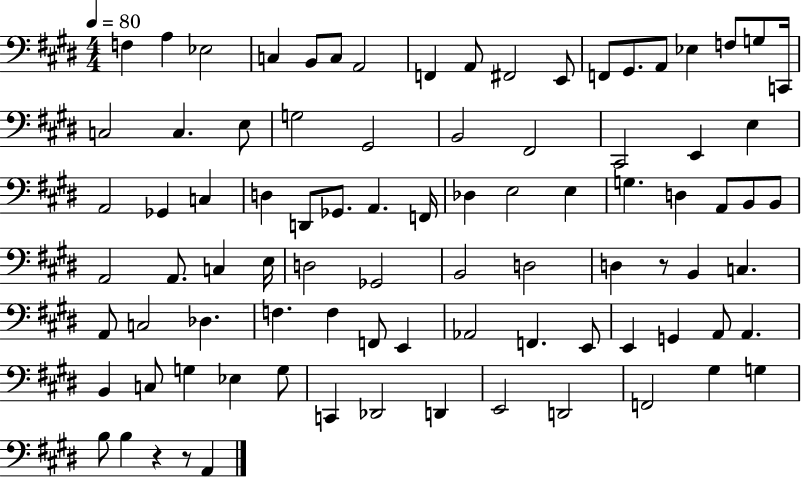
{
  \clef bass
  \numericTimeSignature
  \time 4/4
  \key e \major
  \tempo 4 = 80
  f4 a4 ees2 | c4 b,8 c8 a,2 | f,4 a,8 fis,2 e,8 | f,8 gis,8. a,8 ees4 f8 g8 c,16 | \break c2 c4. e8 | g2 gis,2 | b,2 fis,2 | cis,2 e,4 e4 | \break a,2 ges,4 c4 | d4 d,8 ges,8. a,4. f,16 | des4 e2 e4 | g4. d4 a,8 b,8 b,8 | \break a,2 a,8. c4 e16 | d2 ges,2 | b,2 d2 | d4 r8 b,4 c4. | \break a,8 c2 des4. | f4. f4 f,8 e,4 | aes,2 f,4. e,8 | e,4 g,4 a,8 a,4. | \break b,4 c8 g4 ees4 g8 | c,4 des,2 d,4 | e,2 d,2 | f,2 gis4 g4 | \break b8 b4 r4 r8 a,4 | \bar "|."
}